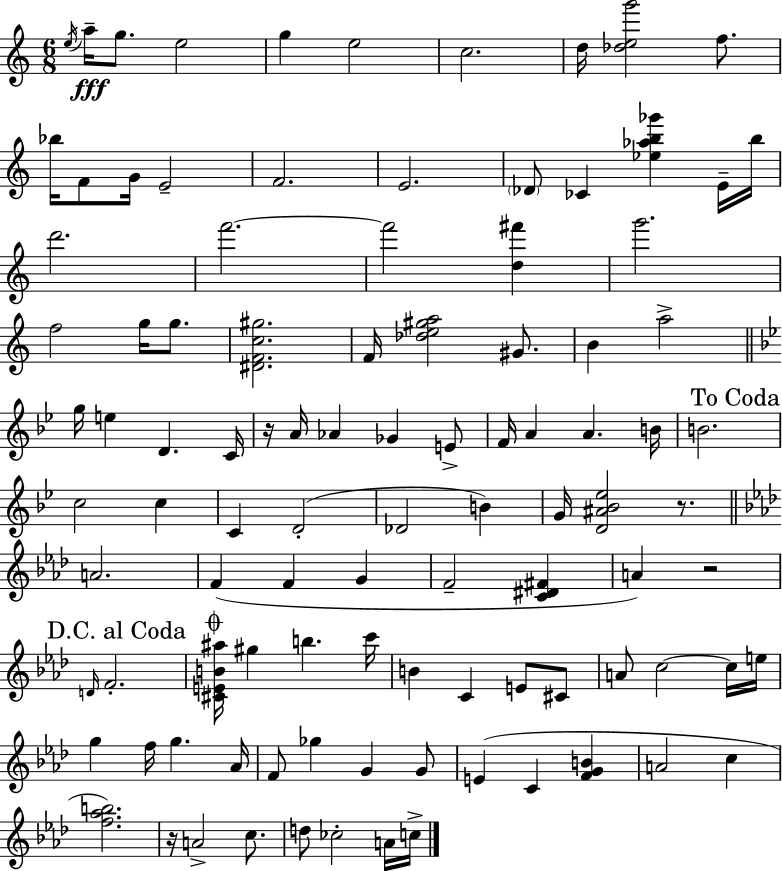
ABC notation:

X:1
T:
M:6/8
L:1/8
K:Am
{/e/2} !fff!!tenuto!a/2 g3/2 e4 | g2 e4 | c6 | d/2 [_deg']4 f3/2 |
_b/2 F G/2 !tenuto!E4 | F6 | E6 | _D _C2 [_e_ab_g']2 !tenuto!=E/2 b/2 |
d'6 | f'6- | f'4 [d^f']2 | g'6 |
f4 g/2 g3/2 | [^DFc^g]6 | F/2 [_de^ga]4 ^G3/2 | B2 !accent!a4 ||
K:Bb
g/2 =e2 D3 C/2 | z/2 A/2 _A2 _G2 !accent!=E | F/2 A2 A3 =B/2 | =B6 "^To Coda"|
c4 c2 | C2 (.D4 | _D4 =B2) | G/2 [D^ABe]4 z3/2 ||
K:Ab
=A6 | (F2 F2 G2 | !tenuto!F4 [C^D^F]2 | =A2) z4 |
{=D/2} .F6 "^D.C. al Coda"| !coda![^C=E=B^a]/2 ^g2 =b3 =c'/2 | =B2 C2 =E ^C | =A c4- c/2 =e/2 |
g2 f/2 g3 A/2 | F _g2 =G2 =G | (=E2 C2 [FG=B]2 | =A4 c2 |
[fa=b]6) | z/2 !accent!=A4 c3/2 | =d ._c4 =A/2 !accent!=c/2 |]